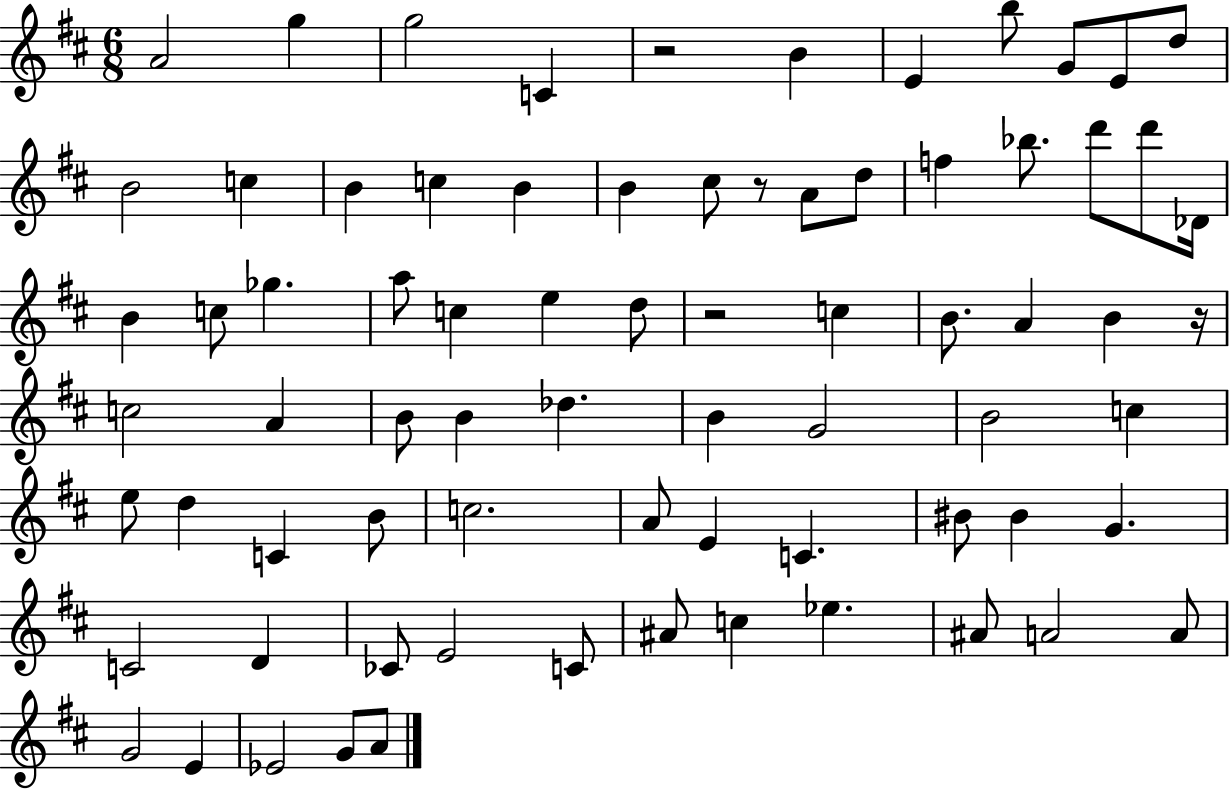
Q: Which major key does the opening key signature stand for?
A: D major